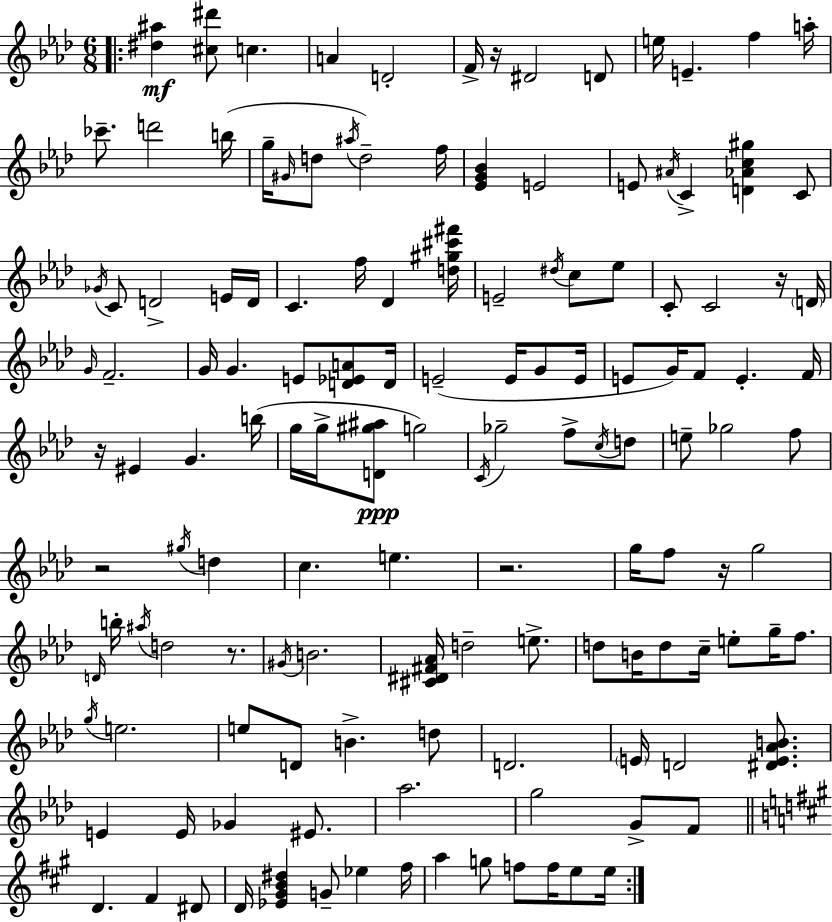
{
  \clef treble
  \numericTimeSignature
  \time 6/8
  \key f \minor
  \repeat volta 2 { \bar ".|:" <dis'' ais''>4\mf <cis'' dis'''>8 c''4. | a'4 d'2-. | f'16-> r16 dis'2 d'8 | e''16 e'4.-- f''4 a''16-. | \break ces'''8.-- d'''2 b''16( | g''16-- \grace { gis'16 } d''8 \acciaccatura { ais''16 } d''2--) f''16 | <ees' g' bes'>4 e'2 | e'8 \acciaccatura { ais'16 } c'4-> <d' aes' c'' gis''>4 c'8 | \break \acciaccatura { ges'16 } c'8 d'2-> e'16 d'16 | c'4. f''16 des'4 <d'' gis'' cis''' fis'''>16 | e'2-- \acciaccatura { dis''16 } c''8 ees''8 | c'8-. c'2 r16 \parenthesize d'16 | \break \grace { g'16 } f'2.-- | g'16 g'4. e'8 <d' ees' a'>8 d'16 | e'2--( e'16 g'8 e'16 | e'8 g'16) f'8 e'4.-. f'16 | \break r16 eis'4 g'4. b''16( | g''16 g''16-> <d' gis'' ais''>8\ppp g''2) | \acciaccatura { c'16 } ges''2-- f''8-> \acciaccatura { c''16 } d''8 | e''8-- ges''2 f''8 | \break r2 \acciaccatura { gis''16 } d''4 | c''4. e''4. | r2. | g''16 f''8 r16 g''2 | \break \grace { d'16 } b''16-. \acciaccatura { ais''16 } d''2 r8. | \acciaccatura { gis'16 } b'2. | <cis' dis' fis' aes'>16 d''2-- e''8.-> | d''8 b'16 d''8 c''16-- e''8-. g''16-- f''8. | \break \acciaccatura { g''16 } e''2. | e''8 d'8 b'4.-> d''8 | d'2. | \parenthesize e'16 d'2 <dis' e' aes' b'>8. | \break e'4 e'16 ges'4 eis'8. | aes''2. | g''2 g'8-> f'8 | \bar "||" \break \key a \major d'4. fis'4 dis'8 | d'16 <ees' gis' b' dis''>4 g'8-- ees''4 fis''16 | a''4 g''8 f''8 f''16 e''8 e''16 | }
}